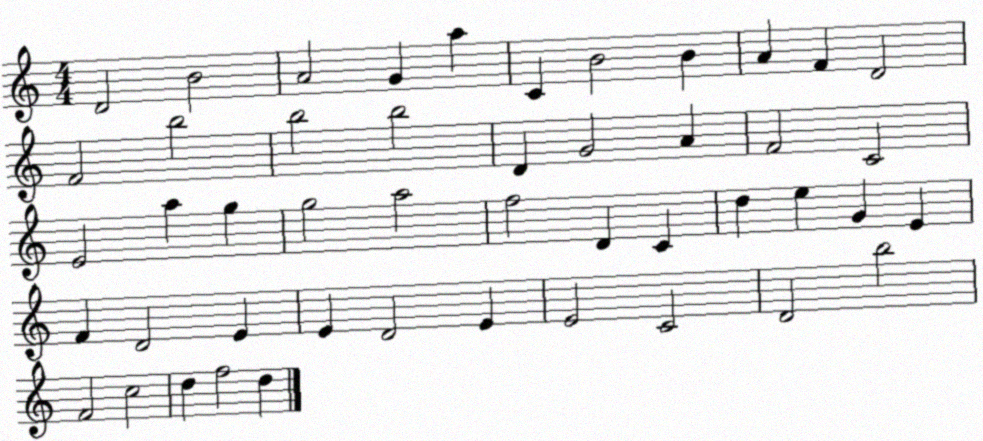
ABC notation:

X:1
T:
M:4/4
L:1/8
K:C
D4 B4 | A4 G2 a2 | C2 B4 B2 | A2 F2 D4 |
F4 b4 | b4 b4 | D2 G4 A2 | F4 C4 |
E4 a2 g2 | g4 a4 | f4 D2 C2 | d2 e2 G2 E2 |
F2 D4 E2 | E2 D4 E2 | E4 C4 | D4 b4 |
F4 c4 | d2 f4 d2 |]